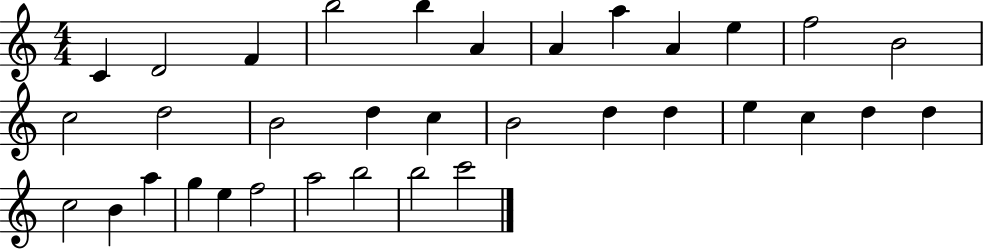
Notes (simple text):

C4/q D4/h F4/q B5/h B5/q A4/q A4/q A5/q A4/q E5/q F5/h B4/h C5/h D5/h B4/h D5/q C5/q B4/h D5/q D5/q E5/q C5/q D5/q D5/q C5/h B4/q A5/q G5/q E5/q F5/h A5/h B5/h B5/h C6/h